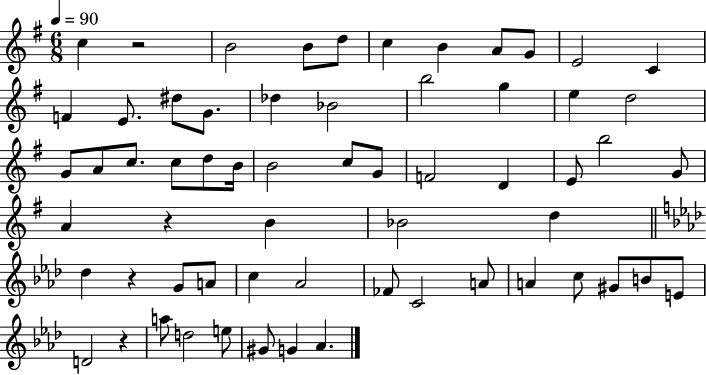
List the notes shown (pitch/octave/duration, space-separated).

C5/q R/h B4/h B4/e D5/e C5/q B4/q A4/e G4/e E4/h C4/q F4/q E4/e. D#5/e G4/e. Db5/q Bb4/h B5/h G5/q E5/q D5/h G4/e A4/e C5/e. C5/e D5/e B4/s B4/h C5/e G4/e F4/h D4/q E4/e B5/h G4/e A4/q R/q B4/q Bb4/h D5/q Db5/q R/q G4/e A4/e C5/q Ab4/h Fb4/e C4/h A4/e A4/q C5/e G#4/e B4/e E4/e D4/h R/q A5/e D5/h E5/e G#4/e G4/q Ab4/q.